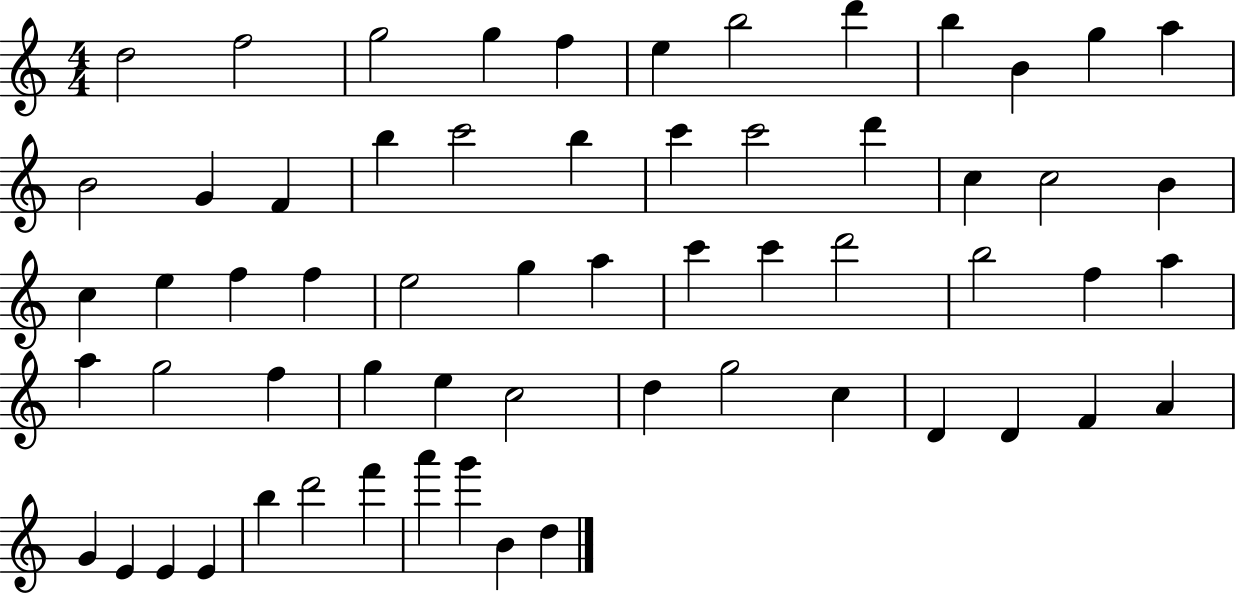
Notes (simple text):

D5/h F5/h G5/h G5/q F5/q E5/q B5/h D6/q B5/q B4/q G5/q A5/q B4/h G4/q F4/q B5/q C6/h B5/q C6/q C6/h D6/q C5/q C5/h B4/q C5/q E5/q F5/q F5/q E5/h G5/q A5/q C6/q C6/q D6/h B5/h F5/q A5/q A5/q G5/h F5/q G5/q E5/q C5/h D5/q G5/h C5/q D4/q D4/q F4/q A4/q G4/q E4/q E4/q E4/q B5/q D6/h F6/q A6/q G6/q B4/q D5/q